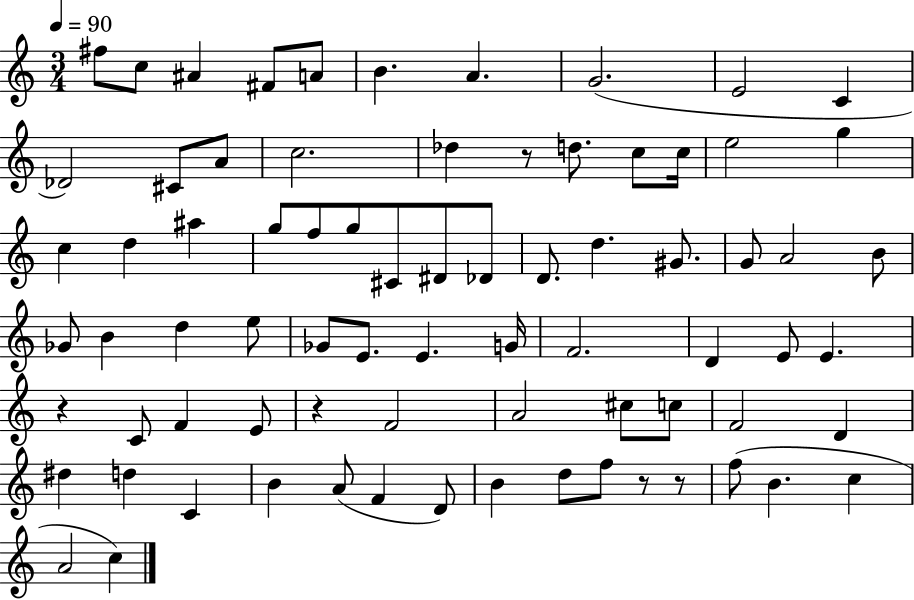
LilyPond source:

{
  \clef treble
  \numericTimeSignature
  \time 3/4
  \key c \major
  \tempo 4 = 90
  fis''8 c''8 ais'4 fis'8 a'8 | b'4. a'4. | g'2.( | e'2 c'4 | \break des'2) cis'8 a'8 | c''2. | des''4 r8 d''8. c''8 c''16 | e''2 g''4 | \break c''4 d''4 ais''4 | g''8 f''8 g''8 cis'8 dis'8 des'8 | d'8. d''4. gis'8. | g'8 a'2 b'8 | \break ges'8 b'4 d''4 e''8 | ges'8 e'8. e'4. g'16 | f'2. | d'4 e'8 e'4. | \break r4 c'8 f'4 e'8 | r4 f'2 | a'2 cis''8 c''8 | f'2 d'4 | \break dis''4 d''4 c'4 | b'4 a'8( f'4 d'8) | b'4 d''8 f''8 r8 r8 | f''8( b'4. c''4 | \break a'2 c''4) | \bar "|."
}